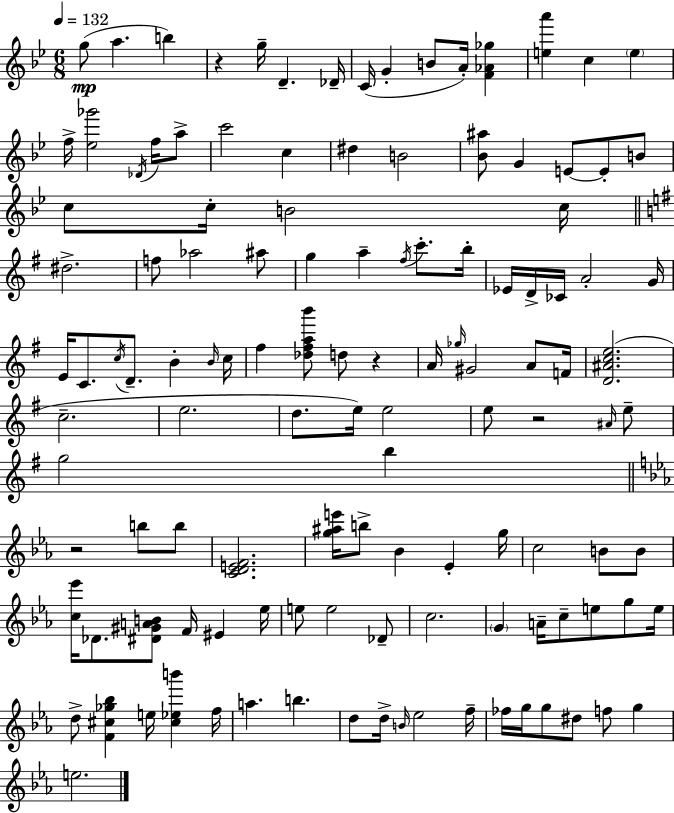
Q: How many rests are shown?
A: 4